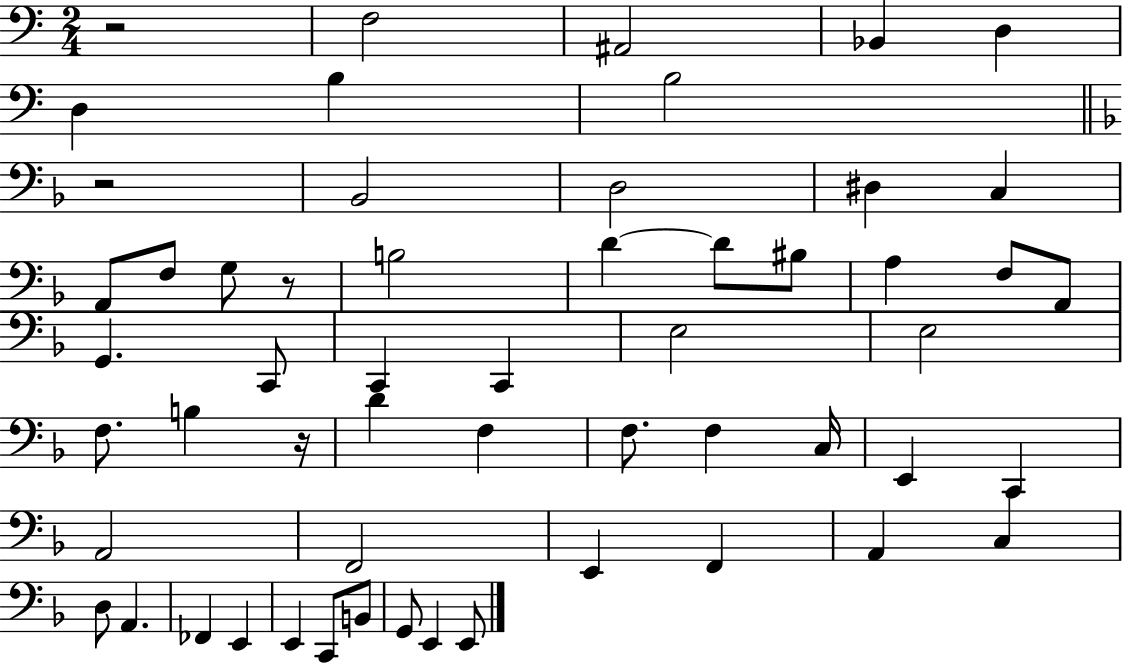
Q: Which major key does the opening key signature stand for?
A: C major